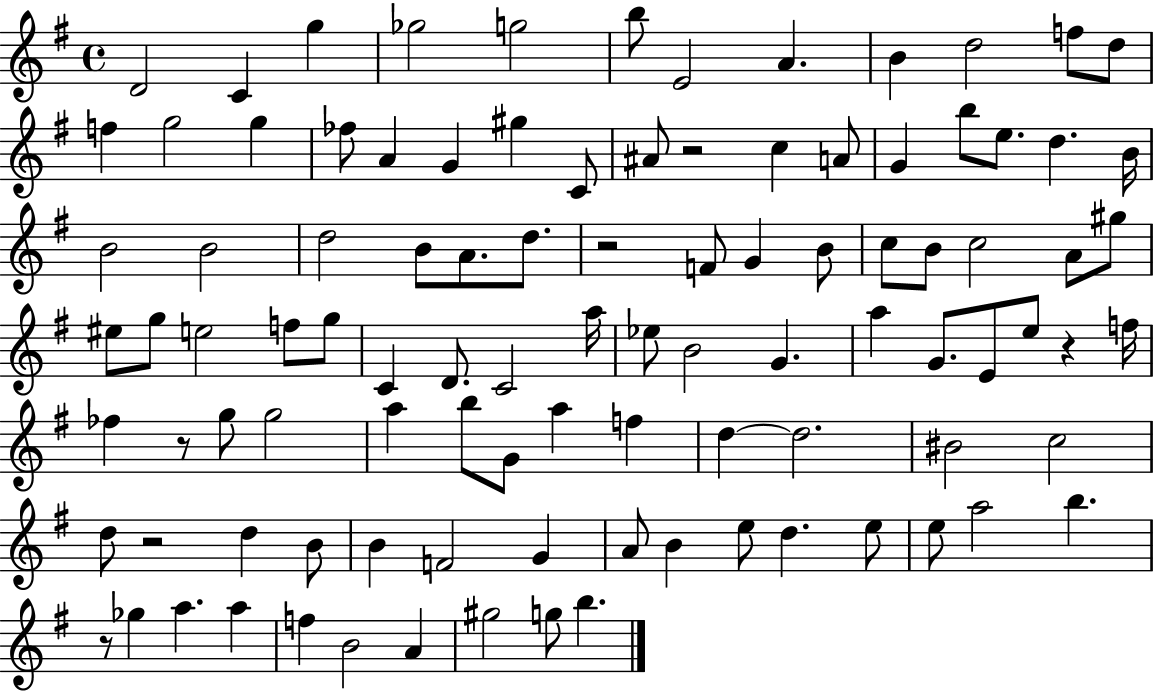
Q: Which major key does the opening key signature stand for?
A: G major